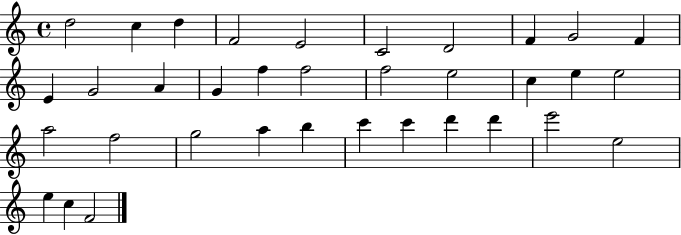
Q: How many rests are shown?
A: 0